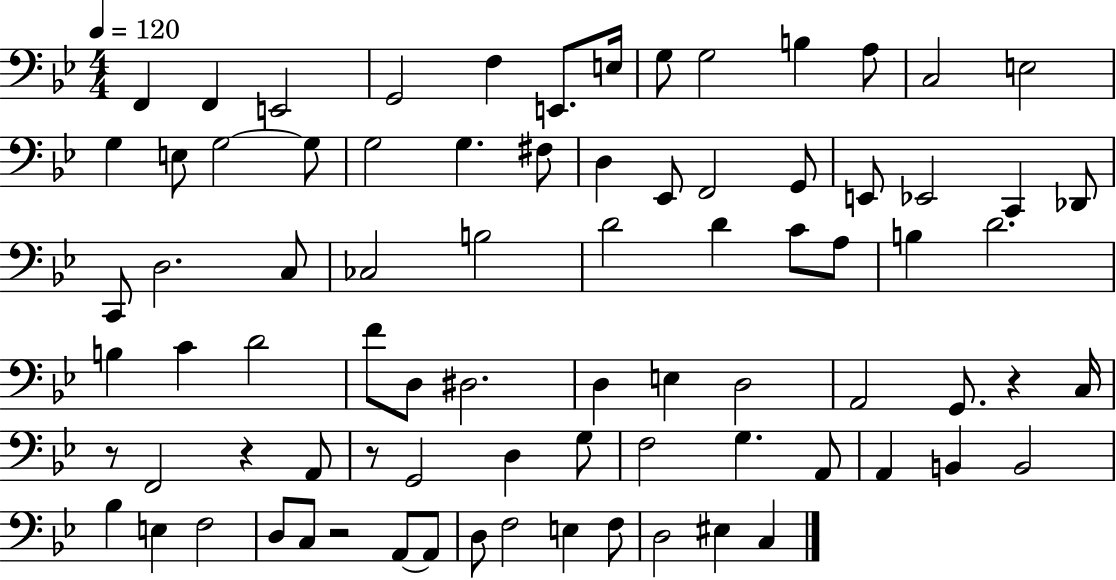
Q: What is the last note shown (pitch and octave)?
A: C3